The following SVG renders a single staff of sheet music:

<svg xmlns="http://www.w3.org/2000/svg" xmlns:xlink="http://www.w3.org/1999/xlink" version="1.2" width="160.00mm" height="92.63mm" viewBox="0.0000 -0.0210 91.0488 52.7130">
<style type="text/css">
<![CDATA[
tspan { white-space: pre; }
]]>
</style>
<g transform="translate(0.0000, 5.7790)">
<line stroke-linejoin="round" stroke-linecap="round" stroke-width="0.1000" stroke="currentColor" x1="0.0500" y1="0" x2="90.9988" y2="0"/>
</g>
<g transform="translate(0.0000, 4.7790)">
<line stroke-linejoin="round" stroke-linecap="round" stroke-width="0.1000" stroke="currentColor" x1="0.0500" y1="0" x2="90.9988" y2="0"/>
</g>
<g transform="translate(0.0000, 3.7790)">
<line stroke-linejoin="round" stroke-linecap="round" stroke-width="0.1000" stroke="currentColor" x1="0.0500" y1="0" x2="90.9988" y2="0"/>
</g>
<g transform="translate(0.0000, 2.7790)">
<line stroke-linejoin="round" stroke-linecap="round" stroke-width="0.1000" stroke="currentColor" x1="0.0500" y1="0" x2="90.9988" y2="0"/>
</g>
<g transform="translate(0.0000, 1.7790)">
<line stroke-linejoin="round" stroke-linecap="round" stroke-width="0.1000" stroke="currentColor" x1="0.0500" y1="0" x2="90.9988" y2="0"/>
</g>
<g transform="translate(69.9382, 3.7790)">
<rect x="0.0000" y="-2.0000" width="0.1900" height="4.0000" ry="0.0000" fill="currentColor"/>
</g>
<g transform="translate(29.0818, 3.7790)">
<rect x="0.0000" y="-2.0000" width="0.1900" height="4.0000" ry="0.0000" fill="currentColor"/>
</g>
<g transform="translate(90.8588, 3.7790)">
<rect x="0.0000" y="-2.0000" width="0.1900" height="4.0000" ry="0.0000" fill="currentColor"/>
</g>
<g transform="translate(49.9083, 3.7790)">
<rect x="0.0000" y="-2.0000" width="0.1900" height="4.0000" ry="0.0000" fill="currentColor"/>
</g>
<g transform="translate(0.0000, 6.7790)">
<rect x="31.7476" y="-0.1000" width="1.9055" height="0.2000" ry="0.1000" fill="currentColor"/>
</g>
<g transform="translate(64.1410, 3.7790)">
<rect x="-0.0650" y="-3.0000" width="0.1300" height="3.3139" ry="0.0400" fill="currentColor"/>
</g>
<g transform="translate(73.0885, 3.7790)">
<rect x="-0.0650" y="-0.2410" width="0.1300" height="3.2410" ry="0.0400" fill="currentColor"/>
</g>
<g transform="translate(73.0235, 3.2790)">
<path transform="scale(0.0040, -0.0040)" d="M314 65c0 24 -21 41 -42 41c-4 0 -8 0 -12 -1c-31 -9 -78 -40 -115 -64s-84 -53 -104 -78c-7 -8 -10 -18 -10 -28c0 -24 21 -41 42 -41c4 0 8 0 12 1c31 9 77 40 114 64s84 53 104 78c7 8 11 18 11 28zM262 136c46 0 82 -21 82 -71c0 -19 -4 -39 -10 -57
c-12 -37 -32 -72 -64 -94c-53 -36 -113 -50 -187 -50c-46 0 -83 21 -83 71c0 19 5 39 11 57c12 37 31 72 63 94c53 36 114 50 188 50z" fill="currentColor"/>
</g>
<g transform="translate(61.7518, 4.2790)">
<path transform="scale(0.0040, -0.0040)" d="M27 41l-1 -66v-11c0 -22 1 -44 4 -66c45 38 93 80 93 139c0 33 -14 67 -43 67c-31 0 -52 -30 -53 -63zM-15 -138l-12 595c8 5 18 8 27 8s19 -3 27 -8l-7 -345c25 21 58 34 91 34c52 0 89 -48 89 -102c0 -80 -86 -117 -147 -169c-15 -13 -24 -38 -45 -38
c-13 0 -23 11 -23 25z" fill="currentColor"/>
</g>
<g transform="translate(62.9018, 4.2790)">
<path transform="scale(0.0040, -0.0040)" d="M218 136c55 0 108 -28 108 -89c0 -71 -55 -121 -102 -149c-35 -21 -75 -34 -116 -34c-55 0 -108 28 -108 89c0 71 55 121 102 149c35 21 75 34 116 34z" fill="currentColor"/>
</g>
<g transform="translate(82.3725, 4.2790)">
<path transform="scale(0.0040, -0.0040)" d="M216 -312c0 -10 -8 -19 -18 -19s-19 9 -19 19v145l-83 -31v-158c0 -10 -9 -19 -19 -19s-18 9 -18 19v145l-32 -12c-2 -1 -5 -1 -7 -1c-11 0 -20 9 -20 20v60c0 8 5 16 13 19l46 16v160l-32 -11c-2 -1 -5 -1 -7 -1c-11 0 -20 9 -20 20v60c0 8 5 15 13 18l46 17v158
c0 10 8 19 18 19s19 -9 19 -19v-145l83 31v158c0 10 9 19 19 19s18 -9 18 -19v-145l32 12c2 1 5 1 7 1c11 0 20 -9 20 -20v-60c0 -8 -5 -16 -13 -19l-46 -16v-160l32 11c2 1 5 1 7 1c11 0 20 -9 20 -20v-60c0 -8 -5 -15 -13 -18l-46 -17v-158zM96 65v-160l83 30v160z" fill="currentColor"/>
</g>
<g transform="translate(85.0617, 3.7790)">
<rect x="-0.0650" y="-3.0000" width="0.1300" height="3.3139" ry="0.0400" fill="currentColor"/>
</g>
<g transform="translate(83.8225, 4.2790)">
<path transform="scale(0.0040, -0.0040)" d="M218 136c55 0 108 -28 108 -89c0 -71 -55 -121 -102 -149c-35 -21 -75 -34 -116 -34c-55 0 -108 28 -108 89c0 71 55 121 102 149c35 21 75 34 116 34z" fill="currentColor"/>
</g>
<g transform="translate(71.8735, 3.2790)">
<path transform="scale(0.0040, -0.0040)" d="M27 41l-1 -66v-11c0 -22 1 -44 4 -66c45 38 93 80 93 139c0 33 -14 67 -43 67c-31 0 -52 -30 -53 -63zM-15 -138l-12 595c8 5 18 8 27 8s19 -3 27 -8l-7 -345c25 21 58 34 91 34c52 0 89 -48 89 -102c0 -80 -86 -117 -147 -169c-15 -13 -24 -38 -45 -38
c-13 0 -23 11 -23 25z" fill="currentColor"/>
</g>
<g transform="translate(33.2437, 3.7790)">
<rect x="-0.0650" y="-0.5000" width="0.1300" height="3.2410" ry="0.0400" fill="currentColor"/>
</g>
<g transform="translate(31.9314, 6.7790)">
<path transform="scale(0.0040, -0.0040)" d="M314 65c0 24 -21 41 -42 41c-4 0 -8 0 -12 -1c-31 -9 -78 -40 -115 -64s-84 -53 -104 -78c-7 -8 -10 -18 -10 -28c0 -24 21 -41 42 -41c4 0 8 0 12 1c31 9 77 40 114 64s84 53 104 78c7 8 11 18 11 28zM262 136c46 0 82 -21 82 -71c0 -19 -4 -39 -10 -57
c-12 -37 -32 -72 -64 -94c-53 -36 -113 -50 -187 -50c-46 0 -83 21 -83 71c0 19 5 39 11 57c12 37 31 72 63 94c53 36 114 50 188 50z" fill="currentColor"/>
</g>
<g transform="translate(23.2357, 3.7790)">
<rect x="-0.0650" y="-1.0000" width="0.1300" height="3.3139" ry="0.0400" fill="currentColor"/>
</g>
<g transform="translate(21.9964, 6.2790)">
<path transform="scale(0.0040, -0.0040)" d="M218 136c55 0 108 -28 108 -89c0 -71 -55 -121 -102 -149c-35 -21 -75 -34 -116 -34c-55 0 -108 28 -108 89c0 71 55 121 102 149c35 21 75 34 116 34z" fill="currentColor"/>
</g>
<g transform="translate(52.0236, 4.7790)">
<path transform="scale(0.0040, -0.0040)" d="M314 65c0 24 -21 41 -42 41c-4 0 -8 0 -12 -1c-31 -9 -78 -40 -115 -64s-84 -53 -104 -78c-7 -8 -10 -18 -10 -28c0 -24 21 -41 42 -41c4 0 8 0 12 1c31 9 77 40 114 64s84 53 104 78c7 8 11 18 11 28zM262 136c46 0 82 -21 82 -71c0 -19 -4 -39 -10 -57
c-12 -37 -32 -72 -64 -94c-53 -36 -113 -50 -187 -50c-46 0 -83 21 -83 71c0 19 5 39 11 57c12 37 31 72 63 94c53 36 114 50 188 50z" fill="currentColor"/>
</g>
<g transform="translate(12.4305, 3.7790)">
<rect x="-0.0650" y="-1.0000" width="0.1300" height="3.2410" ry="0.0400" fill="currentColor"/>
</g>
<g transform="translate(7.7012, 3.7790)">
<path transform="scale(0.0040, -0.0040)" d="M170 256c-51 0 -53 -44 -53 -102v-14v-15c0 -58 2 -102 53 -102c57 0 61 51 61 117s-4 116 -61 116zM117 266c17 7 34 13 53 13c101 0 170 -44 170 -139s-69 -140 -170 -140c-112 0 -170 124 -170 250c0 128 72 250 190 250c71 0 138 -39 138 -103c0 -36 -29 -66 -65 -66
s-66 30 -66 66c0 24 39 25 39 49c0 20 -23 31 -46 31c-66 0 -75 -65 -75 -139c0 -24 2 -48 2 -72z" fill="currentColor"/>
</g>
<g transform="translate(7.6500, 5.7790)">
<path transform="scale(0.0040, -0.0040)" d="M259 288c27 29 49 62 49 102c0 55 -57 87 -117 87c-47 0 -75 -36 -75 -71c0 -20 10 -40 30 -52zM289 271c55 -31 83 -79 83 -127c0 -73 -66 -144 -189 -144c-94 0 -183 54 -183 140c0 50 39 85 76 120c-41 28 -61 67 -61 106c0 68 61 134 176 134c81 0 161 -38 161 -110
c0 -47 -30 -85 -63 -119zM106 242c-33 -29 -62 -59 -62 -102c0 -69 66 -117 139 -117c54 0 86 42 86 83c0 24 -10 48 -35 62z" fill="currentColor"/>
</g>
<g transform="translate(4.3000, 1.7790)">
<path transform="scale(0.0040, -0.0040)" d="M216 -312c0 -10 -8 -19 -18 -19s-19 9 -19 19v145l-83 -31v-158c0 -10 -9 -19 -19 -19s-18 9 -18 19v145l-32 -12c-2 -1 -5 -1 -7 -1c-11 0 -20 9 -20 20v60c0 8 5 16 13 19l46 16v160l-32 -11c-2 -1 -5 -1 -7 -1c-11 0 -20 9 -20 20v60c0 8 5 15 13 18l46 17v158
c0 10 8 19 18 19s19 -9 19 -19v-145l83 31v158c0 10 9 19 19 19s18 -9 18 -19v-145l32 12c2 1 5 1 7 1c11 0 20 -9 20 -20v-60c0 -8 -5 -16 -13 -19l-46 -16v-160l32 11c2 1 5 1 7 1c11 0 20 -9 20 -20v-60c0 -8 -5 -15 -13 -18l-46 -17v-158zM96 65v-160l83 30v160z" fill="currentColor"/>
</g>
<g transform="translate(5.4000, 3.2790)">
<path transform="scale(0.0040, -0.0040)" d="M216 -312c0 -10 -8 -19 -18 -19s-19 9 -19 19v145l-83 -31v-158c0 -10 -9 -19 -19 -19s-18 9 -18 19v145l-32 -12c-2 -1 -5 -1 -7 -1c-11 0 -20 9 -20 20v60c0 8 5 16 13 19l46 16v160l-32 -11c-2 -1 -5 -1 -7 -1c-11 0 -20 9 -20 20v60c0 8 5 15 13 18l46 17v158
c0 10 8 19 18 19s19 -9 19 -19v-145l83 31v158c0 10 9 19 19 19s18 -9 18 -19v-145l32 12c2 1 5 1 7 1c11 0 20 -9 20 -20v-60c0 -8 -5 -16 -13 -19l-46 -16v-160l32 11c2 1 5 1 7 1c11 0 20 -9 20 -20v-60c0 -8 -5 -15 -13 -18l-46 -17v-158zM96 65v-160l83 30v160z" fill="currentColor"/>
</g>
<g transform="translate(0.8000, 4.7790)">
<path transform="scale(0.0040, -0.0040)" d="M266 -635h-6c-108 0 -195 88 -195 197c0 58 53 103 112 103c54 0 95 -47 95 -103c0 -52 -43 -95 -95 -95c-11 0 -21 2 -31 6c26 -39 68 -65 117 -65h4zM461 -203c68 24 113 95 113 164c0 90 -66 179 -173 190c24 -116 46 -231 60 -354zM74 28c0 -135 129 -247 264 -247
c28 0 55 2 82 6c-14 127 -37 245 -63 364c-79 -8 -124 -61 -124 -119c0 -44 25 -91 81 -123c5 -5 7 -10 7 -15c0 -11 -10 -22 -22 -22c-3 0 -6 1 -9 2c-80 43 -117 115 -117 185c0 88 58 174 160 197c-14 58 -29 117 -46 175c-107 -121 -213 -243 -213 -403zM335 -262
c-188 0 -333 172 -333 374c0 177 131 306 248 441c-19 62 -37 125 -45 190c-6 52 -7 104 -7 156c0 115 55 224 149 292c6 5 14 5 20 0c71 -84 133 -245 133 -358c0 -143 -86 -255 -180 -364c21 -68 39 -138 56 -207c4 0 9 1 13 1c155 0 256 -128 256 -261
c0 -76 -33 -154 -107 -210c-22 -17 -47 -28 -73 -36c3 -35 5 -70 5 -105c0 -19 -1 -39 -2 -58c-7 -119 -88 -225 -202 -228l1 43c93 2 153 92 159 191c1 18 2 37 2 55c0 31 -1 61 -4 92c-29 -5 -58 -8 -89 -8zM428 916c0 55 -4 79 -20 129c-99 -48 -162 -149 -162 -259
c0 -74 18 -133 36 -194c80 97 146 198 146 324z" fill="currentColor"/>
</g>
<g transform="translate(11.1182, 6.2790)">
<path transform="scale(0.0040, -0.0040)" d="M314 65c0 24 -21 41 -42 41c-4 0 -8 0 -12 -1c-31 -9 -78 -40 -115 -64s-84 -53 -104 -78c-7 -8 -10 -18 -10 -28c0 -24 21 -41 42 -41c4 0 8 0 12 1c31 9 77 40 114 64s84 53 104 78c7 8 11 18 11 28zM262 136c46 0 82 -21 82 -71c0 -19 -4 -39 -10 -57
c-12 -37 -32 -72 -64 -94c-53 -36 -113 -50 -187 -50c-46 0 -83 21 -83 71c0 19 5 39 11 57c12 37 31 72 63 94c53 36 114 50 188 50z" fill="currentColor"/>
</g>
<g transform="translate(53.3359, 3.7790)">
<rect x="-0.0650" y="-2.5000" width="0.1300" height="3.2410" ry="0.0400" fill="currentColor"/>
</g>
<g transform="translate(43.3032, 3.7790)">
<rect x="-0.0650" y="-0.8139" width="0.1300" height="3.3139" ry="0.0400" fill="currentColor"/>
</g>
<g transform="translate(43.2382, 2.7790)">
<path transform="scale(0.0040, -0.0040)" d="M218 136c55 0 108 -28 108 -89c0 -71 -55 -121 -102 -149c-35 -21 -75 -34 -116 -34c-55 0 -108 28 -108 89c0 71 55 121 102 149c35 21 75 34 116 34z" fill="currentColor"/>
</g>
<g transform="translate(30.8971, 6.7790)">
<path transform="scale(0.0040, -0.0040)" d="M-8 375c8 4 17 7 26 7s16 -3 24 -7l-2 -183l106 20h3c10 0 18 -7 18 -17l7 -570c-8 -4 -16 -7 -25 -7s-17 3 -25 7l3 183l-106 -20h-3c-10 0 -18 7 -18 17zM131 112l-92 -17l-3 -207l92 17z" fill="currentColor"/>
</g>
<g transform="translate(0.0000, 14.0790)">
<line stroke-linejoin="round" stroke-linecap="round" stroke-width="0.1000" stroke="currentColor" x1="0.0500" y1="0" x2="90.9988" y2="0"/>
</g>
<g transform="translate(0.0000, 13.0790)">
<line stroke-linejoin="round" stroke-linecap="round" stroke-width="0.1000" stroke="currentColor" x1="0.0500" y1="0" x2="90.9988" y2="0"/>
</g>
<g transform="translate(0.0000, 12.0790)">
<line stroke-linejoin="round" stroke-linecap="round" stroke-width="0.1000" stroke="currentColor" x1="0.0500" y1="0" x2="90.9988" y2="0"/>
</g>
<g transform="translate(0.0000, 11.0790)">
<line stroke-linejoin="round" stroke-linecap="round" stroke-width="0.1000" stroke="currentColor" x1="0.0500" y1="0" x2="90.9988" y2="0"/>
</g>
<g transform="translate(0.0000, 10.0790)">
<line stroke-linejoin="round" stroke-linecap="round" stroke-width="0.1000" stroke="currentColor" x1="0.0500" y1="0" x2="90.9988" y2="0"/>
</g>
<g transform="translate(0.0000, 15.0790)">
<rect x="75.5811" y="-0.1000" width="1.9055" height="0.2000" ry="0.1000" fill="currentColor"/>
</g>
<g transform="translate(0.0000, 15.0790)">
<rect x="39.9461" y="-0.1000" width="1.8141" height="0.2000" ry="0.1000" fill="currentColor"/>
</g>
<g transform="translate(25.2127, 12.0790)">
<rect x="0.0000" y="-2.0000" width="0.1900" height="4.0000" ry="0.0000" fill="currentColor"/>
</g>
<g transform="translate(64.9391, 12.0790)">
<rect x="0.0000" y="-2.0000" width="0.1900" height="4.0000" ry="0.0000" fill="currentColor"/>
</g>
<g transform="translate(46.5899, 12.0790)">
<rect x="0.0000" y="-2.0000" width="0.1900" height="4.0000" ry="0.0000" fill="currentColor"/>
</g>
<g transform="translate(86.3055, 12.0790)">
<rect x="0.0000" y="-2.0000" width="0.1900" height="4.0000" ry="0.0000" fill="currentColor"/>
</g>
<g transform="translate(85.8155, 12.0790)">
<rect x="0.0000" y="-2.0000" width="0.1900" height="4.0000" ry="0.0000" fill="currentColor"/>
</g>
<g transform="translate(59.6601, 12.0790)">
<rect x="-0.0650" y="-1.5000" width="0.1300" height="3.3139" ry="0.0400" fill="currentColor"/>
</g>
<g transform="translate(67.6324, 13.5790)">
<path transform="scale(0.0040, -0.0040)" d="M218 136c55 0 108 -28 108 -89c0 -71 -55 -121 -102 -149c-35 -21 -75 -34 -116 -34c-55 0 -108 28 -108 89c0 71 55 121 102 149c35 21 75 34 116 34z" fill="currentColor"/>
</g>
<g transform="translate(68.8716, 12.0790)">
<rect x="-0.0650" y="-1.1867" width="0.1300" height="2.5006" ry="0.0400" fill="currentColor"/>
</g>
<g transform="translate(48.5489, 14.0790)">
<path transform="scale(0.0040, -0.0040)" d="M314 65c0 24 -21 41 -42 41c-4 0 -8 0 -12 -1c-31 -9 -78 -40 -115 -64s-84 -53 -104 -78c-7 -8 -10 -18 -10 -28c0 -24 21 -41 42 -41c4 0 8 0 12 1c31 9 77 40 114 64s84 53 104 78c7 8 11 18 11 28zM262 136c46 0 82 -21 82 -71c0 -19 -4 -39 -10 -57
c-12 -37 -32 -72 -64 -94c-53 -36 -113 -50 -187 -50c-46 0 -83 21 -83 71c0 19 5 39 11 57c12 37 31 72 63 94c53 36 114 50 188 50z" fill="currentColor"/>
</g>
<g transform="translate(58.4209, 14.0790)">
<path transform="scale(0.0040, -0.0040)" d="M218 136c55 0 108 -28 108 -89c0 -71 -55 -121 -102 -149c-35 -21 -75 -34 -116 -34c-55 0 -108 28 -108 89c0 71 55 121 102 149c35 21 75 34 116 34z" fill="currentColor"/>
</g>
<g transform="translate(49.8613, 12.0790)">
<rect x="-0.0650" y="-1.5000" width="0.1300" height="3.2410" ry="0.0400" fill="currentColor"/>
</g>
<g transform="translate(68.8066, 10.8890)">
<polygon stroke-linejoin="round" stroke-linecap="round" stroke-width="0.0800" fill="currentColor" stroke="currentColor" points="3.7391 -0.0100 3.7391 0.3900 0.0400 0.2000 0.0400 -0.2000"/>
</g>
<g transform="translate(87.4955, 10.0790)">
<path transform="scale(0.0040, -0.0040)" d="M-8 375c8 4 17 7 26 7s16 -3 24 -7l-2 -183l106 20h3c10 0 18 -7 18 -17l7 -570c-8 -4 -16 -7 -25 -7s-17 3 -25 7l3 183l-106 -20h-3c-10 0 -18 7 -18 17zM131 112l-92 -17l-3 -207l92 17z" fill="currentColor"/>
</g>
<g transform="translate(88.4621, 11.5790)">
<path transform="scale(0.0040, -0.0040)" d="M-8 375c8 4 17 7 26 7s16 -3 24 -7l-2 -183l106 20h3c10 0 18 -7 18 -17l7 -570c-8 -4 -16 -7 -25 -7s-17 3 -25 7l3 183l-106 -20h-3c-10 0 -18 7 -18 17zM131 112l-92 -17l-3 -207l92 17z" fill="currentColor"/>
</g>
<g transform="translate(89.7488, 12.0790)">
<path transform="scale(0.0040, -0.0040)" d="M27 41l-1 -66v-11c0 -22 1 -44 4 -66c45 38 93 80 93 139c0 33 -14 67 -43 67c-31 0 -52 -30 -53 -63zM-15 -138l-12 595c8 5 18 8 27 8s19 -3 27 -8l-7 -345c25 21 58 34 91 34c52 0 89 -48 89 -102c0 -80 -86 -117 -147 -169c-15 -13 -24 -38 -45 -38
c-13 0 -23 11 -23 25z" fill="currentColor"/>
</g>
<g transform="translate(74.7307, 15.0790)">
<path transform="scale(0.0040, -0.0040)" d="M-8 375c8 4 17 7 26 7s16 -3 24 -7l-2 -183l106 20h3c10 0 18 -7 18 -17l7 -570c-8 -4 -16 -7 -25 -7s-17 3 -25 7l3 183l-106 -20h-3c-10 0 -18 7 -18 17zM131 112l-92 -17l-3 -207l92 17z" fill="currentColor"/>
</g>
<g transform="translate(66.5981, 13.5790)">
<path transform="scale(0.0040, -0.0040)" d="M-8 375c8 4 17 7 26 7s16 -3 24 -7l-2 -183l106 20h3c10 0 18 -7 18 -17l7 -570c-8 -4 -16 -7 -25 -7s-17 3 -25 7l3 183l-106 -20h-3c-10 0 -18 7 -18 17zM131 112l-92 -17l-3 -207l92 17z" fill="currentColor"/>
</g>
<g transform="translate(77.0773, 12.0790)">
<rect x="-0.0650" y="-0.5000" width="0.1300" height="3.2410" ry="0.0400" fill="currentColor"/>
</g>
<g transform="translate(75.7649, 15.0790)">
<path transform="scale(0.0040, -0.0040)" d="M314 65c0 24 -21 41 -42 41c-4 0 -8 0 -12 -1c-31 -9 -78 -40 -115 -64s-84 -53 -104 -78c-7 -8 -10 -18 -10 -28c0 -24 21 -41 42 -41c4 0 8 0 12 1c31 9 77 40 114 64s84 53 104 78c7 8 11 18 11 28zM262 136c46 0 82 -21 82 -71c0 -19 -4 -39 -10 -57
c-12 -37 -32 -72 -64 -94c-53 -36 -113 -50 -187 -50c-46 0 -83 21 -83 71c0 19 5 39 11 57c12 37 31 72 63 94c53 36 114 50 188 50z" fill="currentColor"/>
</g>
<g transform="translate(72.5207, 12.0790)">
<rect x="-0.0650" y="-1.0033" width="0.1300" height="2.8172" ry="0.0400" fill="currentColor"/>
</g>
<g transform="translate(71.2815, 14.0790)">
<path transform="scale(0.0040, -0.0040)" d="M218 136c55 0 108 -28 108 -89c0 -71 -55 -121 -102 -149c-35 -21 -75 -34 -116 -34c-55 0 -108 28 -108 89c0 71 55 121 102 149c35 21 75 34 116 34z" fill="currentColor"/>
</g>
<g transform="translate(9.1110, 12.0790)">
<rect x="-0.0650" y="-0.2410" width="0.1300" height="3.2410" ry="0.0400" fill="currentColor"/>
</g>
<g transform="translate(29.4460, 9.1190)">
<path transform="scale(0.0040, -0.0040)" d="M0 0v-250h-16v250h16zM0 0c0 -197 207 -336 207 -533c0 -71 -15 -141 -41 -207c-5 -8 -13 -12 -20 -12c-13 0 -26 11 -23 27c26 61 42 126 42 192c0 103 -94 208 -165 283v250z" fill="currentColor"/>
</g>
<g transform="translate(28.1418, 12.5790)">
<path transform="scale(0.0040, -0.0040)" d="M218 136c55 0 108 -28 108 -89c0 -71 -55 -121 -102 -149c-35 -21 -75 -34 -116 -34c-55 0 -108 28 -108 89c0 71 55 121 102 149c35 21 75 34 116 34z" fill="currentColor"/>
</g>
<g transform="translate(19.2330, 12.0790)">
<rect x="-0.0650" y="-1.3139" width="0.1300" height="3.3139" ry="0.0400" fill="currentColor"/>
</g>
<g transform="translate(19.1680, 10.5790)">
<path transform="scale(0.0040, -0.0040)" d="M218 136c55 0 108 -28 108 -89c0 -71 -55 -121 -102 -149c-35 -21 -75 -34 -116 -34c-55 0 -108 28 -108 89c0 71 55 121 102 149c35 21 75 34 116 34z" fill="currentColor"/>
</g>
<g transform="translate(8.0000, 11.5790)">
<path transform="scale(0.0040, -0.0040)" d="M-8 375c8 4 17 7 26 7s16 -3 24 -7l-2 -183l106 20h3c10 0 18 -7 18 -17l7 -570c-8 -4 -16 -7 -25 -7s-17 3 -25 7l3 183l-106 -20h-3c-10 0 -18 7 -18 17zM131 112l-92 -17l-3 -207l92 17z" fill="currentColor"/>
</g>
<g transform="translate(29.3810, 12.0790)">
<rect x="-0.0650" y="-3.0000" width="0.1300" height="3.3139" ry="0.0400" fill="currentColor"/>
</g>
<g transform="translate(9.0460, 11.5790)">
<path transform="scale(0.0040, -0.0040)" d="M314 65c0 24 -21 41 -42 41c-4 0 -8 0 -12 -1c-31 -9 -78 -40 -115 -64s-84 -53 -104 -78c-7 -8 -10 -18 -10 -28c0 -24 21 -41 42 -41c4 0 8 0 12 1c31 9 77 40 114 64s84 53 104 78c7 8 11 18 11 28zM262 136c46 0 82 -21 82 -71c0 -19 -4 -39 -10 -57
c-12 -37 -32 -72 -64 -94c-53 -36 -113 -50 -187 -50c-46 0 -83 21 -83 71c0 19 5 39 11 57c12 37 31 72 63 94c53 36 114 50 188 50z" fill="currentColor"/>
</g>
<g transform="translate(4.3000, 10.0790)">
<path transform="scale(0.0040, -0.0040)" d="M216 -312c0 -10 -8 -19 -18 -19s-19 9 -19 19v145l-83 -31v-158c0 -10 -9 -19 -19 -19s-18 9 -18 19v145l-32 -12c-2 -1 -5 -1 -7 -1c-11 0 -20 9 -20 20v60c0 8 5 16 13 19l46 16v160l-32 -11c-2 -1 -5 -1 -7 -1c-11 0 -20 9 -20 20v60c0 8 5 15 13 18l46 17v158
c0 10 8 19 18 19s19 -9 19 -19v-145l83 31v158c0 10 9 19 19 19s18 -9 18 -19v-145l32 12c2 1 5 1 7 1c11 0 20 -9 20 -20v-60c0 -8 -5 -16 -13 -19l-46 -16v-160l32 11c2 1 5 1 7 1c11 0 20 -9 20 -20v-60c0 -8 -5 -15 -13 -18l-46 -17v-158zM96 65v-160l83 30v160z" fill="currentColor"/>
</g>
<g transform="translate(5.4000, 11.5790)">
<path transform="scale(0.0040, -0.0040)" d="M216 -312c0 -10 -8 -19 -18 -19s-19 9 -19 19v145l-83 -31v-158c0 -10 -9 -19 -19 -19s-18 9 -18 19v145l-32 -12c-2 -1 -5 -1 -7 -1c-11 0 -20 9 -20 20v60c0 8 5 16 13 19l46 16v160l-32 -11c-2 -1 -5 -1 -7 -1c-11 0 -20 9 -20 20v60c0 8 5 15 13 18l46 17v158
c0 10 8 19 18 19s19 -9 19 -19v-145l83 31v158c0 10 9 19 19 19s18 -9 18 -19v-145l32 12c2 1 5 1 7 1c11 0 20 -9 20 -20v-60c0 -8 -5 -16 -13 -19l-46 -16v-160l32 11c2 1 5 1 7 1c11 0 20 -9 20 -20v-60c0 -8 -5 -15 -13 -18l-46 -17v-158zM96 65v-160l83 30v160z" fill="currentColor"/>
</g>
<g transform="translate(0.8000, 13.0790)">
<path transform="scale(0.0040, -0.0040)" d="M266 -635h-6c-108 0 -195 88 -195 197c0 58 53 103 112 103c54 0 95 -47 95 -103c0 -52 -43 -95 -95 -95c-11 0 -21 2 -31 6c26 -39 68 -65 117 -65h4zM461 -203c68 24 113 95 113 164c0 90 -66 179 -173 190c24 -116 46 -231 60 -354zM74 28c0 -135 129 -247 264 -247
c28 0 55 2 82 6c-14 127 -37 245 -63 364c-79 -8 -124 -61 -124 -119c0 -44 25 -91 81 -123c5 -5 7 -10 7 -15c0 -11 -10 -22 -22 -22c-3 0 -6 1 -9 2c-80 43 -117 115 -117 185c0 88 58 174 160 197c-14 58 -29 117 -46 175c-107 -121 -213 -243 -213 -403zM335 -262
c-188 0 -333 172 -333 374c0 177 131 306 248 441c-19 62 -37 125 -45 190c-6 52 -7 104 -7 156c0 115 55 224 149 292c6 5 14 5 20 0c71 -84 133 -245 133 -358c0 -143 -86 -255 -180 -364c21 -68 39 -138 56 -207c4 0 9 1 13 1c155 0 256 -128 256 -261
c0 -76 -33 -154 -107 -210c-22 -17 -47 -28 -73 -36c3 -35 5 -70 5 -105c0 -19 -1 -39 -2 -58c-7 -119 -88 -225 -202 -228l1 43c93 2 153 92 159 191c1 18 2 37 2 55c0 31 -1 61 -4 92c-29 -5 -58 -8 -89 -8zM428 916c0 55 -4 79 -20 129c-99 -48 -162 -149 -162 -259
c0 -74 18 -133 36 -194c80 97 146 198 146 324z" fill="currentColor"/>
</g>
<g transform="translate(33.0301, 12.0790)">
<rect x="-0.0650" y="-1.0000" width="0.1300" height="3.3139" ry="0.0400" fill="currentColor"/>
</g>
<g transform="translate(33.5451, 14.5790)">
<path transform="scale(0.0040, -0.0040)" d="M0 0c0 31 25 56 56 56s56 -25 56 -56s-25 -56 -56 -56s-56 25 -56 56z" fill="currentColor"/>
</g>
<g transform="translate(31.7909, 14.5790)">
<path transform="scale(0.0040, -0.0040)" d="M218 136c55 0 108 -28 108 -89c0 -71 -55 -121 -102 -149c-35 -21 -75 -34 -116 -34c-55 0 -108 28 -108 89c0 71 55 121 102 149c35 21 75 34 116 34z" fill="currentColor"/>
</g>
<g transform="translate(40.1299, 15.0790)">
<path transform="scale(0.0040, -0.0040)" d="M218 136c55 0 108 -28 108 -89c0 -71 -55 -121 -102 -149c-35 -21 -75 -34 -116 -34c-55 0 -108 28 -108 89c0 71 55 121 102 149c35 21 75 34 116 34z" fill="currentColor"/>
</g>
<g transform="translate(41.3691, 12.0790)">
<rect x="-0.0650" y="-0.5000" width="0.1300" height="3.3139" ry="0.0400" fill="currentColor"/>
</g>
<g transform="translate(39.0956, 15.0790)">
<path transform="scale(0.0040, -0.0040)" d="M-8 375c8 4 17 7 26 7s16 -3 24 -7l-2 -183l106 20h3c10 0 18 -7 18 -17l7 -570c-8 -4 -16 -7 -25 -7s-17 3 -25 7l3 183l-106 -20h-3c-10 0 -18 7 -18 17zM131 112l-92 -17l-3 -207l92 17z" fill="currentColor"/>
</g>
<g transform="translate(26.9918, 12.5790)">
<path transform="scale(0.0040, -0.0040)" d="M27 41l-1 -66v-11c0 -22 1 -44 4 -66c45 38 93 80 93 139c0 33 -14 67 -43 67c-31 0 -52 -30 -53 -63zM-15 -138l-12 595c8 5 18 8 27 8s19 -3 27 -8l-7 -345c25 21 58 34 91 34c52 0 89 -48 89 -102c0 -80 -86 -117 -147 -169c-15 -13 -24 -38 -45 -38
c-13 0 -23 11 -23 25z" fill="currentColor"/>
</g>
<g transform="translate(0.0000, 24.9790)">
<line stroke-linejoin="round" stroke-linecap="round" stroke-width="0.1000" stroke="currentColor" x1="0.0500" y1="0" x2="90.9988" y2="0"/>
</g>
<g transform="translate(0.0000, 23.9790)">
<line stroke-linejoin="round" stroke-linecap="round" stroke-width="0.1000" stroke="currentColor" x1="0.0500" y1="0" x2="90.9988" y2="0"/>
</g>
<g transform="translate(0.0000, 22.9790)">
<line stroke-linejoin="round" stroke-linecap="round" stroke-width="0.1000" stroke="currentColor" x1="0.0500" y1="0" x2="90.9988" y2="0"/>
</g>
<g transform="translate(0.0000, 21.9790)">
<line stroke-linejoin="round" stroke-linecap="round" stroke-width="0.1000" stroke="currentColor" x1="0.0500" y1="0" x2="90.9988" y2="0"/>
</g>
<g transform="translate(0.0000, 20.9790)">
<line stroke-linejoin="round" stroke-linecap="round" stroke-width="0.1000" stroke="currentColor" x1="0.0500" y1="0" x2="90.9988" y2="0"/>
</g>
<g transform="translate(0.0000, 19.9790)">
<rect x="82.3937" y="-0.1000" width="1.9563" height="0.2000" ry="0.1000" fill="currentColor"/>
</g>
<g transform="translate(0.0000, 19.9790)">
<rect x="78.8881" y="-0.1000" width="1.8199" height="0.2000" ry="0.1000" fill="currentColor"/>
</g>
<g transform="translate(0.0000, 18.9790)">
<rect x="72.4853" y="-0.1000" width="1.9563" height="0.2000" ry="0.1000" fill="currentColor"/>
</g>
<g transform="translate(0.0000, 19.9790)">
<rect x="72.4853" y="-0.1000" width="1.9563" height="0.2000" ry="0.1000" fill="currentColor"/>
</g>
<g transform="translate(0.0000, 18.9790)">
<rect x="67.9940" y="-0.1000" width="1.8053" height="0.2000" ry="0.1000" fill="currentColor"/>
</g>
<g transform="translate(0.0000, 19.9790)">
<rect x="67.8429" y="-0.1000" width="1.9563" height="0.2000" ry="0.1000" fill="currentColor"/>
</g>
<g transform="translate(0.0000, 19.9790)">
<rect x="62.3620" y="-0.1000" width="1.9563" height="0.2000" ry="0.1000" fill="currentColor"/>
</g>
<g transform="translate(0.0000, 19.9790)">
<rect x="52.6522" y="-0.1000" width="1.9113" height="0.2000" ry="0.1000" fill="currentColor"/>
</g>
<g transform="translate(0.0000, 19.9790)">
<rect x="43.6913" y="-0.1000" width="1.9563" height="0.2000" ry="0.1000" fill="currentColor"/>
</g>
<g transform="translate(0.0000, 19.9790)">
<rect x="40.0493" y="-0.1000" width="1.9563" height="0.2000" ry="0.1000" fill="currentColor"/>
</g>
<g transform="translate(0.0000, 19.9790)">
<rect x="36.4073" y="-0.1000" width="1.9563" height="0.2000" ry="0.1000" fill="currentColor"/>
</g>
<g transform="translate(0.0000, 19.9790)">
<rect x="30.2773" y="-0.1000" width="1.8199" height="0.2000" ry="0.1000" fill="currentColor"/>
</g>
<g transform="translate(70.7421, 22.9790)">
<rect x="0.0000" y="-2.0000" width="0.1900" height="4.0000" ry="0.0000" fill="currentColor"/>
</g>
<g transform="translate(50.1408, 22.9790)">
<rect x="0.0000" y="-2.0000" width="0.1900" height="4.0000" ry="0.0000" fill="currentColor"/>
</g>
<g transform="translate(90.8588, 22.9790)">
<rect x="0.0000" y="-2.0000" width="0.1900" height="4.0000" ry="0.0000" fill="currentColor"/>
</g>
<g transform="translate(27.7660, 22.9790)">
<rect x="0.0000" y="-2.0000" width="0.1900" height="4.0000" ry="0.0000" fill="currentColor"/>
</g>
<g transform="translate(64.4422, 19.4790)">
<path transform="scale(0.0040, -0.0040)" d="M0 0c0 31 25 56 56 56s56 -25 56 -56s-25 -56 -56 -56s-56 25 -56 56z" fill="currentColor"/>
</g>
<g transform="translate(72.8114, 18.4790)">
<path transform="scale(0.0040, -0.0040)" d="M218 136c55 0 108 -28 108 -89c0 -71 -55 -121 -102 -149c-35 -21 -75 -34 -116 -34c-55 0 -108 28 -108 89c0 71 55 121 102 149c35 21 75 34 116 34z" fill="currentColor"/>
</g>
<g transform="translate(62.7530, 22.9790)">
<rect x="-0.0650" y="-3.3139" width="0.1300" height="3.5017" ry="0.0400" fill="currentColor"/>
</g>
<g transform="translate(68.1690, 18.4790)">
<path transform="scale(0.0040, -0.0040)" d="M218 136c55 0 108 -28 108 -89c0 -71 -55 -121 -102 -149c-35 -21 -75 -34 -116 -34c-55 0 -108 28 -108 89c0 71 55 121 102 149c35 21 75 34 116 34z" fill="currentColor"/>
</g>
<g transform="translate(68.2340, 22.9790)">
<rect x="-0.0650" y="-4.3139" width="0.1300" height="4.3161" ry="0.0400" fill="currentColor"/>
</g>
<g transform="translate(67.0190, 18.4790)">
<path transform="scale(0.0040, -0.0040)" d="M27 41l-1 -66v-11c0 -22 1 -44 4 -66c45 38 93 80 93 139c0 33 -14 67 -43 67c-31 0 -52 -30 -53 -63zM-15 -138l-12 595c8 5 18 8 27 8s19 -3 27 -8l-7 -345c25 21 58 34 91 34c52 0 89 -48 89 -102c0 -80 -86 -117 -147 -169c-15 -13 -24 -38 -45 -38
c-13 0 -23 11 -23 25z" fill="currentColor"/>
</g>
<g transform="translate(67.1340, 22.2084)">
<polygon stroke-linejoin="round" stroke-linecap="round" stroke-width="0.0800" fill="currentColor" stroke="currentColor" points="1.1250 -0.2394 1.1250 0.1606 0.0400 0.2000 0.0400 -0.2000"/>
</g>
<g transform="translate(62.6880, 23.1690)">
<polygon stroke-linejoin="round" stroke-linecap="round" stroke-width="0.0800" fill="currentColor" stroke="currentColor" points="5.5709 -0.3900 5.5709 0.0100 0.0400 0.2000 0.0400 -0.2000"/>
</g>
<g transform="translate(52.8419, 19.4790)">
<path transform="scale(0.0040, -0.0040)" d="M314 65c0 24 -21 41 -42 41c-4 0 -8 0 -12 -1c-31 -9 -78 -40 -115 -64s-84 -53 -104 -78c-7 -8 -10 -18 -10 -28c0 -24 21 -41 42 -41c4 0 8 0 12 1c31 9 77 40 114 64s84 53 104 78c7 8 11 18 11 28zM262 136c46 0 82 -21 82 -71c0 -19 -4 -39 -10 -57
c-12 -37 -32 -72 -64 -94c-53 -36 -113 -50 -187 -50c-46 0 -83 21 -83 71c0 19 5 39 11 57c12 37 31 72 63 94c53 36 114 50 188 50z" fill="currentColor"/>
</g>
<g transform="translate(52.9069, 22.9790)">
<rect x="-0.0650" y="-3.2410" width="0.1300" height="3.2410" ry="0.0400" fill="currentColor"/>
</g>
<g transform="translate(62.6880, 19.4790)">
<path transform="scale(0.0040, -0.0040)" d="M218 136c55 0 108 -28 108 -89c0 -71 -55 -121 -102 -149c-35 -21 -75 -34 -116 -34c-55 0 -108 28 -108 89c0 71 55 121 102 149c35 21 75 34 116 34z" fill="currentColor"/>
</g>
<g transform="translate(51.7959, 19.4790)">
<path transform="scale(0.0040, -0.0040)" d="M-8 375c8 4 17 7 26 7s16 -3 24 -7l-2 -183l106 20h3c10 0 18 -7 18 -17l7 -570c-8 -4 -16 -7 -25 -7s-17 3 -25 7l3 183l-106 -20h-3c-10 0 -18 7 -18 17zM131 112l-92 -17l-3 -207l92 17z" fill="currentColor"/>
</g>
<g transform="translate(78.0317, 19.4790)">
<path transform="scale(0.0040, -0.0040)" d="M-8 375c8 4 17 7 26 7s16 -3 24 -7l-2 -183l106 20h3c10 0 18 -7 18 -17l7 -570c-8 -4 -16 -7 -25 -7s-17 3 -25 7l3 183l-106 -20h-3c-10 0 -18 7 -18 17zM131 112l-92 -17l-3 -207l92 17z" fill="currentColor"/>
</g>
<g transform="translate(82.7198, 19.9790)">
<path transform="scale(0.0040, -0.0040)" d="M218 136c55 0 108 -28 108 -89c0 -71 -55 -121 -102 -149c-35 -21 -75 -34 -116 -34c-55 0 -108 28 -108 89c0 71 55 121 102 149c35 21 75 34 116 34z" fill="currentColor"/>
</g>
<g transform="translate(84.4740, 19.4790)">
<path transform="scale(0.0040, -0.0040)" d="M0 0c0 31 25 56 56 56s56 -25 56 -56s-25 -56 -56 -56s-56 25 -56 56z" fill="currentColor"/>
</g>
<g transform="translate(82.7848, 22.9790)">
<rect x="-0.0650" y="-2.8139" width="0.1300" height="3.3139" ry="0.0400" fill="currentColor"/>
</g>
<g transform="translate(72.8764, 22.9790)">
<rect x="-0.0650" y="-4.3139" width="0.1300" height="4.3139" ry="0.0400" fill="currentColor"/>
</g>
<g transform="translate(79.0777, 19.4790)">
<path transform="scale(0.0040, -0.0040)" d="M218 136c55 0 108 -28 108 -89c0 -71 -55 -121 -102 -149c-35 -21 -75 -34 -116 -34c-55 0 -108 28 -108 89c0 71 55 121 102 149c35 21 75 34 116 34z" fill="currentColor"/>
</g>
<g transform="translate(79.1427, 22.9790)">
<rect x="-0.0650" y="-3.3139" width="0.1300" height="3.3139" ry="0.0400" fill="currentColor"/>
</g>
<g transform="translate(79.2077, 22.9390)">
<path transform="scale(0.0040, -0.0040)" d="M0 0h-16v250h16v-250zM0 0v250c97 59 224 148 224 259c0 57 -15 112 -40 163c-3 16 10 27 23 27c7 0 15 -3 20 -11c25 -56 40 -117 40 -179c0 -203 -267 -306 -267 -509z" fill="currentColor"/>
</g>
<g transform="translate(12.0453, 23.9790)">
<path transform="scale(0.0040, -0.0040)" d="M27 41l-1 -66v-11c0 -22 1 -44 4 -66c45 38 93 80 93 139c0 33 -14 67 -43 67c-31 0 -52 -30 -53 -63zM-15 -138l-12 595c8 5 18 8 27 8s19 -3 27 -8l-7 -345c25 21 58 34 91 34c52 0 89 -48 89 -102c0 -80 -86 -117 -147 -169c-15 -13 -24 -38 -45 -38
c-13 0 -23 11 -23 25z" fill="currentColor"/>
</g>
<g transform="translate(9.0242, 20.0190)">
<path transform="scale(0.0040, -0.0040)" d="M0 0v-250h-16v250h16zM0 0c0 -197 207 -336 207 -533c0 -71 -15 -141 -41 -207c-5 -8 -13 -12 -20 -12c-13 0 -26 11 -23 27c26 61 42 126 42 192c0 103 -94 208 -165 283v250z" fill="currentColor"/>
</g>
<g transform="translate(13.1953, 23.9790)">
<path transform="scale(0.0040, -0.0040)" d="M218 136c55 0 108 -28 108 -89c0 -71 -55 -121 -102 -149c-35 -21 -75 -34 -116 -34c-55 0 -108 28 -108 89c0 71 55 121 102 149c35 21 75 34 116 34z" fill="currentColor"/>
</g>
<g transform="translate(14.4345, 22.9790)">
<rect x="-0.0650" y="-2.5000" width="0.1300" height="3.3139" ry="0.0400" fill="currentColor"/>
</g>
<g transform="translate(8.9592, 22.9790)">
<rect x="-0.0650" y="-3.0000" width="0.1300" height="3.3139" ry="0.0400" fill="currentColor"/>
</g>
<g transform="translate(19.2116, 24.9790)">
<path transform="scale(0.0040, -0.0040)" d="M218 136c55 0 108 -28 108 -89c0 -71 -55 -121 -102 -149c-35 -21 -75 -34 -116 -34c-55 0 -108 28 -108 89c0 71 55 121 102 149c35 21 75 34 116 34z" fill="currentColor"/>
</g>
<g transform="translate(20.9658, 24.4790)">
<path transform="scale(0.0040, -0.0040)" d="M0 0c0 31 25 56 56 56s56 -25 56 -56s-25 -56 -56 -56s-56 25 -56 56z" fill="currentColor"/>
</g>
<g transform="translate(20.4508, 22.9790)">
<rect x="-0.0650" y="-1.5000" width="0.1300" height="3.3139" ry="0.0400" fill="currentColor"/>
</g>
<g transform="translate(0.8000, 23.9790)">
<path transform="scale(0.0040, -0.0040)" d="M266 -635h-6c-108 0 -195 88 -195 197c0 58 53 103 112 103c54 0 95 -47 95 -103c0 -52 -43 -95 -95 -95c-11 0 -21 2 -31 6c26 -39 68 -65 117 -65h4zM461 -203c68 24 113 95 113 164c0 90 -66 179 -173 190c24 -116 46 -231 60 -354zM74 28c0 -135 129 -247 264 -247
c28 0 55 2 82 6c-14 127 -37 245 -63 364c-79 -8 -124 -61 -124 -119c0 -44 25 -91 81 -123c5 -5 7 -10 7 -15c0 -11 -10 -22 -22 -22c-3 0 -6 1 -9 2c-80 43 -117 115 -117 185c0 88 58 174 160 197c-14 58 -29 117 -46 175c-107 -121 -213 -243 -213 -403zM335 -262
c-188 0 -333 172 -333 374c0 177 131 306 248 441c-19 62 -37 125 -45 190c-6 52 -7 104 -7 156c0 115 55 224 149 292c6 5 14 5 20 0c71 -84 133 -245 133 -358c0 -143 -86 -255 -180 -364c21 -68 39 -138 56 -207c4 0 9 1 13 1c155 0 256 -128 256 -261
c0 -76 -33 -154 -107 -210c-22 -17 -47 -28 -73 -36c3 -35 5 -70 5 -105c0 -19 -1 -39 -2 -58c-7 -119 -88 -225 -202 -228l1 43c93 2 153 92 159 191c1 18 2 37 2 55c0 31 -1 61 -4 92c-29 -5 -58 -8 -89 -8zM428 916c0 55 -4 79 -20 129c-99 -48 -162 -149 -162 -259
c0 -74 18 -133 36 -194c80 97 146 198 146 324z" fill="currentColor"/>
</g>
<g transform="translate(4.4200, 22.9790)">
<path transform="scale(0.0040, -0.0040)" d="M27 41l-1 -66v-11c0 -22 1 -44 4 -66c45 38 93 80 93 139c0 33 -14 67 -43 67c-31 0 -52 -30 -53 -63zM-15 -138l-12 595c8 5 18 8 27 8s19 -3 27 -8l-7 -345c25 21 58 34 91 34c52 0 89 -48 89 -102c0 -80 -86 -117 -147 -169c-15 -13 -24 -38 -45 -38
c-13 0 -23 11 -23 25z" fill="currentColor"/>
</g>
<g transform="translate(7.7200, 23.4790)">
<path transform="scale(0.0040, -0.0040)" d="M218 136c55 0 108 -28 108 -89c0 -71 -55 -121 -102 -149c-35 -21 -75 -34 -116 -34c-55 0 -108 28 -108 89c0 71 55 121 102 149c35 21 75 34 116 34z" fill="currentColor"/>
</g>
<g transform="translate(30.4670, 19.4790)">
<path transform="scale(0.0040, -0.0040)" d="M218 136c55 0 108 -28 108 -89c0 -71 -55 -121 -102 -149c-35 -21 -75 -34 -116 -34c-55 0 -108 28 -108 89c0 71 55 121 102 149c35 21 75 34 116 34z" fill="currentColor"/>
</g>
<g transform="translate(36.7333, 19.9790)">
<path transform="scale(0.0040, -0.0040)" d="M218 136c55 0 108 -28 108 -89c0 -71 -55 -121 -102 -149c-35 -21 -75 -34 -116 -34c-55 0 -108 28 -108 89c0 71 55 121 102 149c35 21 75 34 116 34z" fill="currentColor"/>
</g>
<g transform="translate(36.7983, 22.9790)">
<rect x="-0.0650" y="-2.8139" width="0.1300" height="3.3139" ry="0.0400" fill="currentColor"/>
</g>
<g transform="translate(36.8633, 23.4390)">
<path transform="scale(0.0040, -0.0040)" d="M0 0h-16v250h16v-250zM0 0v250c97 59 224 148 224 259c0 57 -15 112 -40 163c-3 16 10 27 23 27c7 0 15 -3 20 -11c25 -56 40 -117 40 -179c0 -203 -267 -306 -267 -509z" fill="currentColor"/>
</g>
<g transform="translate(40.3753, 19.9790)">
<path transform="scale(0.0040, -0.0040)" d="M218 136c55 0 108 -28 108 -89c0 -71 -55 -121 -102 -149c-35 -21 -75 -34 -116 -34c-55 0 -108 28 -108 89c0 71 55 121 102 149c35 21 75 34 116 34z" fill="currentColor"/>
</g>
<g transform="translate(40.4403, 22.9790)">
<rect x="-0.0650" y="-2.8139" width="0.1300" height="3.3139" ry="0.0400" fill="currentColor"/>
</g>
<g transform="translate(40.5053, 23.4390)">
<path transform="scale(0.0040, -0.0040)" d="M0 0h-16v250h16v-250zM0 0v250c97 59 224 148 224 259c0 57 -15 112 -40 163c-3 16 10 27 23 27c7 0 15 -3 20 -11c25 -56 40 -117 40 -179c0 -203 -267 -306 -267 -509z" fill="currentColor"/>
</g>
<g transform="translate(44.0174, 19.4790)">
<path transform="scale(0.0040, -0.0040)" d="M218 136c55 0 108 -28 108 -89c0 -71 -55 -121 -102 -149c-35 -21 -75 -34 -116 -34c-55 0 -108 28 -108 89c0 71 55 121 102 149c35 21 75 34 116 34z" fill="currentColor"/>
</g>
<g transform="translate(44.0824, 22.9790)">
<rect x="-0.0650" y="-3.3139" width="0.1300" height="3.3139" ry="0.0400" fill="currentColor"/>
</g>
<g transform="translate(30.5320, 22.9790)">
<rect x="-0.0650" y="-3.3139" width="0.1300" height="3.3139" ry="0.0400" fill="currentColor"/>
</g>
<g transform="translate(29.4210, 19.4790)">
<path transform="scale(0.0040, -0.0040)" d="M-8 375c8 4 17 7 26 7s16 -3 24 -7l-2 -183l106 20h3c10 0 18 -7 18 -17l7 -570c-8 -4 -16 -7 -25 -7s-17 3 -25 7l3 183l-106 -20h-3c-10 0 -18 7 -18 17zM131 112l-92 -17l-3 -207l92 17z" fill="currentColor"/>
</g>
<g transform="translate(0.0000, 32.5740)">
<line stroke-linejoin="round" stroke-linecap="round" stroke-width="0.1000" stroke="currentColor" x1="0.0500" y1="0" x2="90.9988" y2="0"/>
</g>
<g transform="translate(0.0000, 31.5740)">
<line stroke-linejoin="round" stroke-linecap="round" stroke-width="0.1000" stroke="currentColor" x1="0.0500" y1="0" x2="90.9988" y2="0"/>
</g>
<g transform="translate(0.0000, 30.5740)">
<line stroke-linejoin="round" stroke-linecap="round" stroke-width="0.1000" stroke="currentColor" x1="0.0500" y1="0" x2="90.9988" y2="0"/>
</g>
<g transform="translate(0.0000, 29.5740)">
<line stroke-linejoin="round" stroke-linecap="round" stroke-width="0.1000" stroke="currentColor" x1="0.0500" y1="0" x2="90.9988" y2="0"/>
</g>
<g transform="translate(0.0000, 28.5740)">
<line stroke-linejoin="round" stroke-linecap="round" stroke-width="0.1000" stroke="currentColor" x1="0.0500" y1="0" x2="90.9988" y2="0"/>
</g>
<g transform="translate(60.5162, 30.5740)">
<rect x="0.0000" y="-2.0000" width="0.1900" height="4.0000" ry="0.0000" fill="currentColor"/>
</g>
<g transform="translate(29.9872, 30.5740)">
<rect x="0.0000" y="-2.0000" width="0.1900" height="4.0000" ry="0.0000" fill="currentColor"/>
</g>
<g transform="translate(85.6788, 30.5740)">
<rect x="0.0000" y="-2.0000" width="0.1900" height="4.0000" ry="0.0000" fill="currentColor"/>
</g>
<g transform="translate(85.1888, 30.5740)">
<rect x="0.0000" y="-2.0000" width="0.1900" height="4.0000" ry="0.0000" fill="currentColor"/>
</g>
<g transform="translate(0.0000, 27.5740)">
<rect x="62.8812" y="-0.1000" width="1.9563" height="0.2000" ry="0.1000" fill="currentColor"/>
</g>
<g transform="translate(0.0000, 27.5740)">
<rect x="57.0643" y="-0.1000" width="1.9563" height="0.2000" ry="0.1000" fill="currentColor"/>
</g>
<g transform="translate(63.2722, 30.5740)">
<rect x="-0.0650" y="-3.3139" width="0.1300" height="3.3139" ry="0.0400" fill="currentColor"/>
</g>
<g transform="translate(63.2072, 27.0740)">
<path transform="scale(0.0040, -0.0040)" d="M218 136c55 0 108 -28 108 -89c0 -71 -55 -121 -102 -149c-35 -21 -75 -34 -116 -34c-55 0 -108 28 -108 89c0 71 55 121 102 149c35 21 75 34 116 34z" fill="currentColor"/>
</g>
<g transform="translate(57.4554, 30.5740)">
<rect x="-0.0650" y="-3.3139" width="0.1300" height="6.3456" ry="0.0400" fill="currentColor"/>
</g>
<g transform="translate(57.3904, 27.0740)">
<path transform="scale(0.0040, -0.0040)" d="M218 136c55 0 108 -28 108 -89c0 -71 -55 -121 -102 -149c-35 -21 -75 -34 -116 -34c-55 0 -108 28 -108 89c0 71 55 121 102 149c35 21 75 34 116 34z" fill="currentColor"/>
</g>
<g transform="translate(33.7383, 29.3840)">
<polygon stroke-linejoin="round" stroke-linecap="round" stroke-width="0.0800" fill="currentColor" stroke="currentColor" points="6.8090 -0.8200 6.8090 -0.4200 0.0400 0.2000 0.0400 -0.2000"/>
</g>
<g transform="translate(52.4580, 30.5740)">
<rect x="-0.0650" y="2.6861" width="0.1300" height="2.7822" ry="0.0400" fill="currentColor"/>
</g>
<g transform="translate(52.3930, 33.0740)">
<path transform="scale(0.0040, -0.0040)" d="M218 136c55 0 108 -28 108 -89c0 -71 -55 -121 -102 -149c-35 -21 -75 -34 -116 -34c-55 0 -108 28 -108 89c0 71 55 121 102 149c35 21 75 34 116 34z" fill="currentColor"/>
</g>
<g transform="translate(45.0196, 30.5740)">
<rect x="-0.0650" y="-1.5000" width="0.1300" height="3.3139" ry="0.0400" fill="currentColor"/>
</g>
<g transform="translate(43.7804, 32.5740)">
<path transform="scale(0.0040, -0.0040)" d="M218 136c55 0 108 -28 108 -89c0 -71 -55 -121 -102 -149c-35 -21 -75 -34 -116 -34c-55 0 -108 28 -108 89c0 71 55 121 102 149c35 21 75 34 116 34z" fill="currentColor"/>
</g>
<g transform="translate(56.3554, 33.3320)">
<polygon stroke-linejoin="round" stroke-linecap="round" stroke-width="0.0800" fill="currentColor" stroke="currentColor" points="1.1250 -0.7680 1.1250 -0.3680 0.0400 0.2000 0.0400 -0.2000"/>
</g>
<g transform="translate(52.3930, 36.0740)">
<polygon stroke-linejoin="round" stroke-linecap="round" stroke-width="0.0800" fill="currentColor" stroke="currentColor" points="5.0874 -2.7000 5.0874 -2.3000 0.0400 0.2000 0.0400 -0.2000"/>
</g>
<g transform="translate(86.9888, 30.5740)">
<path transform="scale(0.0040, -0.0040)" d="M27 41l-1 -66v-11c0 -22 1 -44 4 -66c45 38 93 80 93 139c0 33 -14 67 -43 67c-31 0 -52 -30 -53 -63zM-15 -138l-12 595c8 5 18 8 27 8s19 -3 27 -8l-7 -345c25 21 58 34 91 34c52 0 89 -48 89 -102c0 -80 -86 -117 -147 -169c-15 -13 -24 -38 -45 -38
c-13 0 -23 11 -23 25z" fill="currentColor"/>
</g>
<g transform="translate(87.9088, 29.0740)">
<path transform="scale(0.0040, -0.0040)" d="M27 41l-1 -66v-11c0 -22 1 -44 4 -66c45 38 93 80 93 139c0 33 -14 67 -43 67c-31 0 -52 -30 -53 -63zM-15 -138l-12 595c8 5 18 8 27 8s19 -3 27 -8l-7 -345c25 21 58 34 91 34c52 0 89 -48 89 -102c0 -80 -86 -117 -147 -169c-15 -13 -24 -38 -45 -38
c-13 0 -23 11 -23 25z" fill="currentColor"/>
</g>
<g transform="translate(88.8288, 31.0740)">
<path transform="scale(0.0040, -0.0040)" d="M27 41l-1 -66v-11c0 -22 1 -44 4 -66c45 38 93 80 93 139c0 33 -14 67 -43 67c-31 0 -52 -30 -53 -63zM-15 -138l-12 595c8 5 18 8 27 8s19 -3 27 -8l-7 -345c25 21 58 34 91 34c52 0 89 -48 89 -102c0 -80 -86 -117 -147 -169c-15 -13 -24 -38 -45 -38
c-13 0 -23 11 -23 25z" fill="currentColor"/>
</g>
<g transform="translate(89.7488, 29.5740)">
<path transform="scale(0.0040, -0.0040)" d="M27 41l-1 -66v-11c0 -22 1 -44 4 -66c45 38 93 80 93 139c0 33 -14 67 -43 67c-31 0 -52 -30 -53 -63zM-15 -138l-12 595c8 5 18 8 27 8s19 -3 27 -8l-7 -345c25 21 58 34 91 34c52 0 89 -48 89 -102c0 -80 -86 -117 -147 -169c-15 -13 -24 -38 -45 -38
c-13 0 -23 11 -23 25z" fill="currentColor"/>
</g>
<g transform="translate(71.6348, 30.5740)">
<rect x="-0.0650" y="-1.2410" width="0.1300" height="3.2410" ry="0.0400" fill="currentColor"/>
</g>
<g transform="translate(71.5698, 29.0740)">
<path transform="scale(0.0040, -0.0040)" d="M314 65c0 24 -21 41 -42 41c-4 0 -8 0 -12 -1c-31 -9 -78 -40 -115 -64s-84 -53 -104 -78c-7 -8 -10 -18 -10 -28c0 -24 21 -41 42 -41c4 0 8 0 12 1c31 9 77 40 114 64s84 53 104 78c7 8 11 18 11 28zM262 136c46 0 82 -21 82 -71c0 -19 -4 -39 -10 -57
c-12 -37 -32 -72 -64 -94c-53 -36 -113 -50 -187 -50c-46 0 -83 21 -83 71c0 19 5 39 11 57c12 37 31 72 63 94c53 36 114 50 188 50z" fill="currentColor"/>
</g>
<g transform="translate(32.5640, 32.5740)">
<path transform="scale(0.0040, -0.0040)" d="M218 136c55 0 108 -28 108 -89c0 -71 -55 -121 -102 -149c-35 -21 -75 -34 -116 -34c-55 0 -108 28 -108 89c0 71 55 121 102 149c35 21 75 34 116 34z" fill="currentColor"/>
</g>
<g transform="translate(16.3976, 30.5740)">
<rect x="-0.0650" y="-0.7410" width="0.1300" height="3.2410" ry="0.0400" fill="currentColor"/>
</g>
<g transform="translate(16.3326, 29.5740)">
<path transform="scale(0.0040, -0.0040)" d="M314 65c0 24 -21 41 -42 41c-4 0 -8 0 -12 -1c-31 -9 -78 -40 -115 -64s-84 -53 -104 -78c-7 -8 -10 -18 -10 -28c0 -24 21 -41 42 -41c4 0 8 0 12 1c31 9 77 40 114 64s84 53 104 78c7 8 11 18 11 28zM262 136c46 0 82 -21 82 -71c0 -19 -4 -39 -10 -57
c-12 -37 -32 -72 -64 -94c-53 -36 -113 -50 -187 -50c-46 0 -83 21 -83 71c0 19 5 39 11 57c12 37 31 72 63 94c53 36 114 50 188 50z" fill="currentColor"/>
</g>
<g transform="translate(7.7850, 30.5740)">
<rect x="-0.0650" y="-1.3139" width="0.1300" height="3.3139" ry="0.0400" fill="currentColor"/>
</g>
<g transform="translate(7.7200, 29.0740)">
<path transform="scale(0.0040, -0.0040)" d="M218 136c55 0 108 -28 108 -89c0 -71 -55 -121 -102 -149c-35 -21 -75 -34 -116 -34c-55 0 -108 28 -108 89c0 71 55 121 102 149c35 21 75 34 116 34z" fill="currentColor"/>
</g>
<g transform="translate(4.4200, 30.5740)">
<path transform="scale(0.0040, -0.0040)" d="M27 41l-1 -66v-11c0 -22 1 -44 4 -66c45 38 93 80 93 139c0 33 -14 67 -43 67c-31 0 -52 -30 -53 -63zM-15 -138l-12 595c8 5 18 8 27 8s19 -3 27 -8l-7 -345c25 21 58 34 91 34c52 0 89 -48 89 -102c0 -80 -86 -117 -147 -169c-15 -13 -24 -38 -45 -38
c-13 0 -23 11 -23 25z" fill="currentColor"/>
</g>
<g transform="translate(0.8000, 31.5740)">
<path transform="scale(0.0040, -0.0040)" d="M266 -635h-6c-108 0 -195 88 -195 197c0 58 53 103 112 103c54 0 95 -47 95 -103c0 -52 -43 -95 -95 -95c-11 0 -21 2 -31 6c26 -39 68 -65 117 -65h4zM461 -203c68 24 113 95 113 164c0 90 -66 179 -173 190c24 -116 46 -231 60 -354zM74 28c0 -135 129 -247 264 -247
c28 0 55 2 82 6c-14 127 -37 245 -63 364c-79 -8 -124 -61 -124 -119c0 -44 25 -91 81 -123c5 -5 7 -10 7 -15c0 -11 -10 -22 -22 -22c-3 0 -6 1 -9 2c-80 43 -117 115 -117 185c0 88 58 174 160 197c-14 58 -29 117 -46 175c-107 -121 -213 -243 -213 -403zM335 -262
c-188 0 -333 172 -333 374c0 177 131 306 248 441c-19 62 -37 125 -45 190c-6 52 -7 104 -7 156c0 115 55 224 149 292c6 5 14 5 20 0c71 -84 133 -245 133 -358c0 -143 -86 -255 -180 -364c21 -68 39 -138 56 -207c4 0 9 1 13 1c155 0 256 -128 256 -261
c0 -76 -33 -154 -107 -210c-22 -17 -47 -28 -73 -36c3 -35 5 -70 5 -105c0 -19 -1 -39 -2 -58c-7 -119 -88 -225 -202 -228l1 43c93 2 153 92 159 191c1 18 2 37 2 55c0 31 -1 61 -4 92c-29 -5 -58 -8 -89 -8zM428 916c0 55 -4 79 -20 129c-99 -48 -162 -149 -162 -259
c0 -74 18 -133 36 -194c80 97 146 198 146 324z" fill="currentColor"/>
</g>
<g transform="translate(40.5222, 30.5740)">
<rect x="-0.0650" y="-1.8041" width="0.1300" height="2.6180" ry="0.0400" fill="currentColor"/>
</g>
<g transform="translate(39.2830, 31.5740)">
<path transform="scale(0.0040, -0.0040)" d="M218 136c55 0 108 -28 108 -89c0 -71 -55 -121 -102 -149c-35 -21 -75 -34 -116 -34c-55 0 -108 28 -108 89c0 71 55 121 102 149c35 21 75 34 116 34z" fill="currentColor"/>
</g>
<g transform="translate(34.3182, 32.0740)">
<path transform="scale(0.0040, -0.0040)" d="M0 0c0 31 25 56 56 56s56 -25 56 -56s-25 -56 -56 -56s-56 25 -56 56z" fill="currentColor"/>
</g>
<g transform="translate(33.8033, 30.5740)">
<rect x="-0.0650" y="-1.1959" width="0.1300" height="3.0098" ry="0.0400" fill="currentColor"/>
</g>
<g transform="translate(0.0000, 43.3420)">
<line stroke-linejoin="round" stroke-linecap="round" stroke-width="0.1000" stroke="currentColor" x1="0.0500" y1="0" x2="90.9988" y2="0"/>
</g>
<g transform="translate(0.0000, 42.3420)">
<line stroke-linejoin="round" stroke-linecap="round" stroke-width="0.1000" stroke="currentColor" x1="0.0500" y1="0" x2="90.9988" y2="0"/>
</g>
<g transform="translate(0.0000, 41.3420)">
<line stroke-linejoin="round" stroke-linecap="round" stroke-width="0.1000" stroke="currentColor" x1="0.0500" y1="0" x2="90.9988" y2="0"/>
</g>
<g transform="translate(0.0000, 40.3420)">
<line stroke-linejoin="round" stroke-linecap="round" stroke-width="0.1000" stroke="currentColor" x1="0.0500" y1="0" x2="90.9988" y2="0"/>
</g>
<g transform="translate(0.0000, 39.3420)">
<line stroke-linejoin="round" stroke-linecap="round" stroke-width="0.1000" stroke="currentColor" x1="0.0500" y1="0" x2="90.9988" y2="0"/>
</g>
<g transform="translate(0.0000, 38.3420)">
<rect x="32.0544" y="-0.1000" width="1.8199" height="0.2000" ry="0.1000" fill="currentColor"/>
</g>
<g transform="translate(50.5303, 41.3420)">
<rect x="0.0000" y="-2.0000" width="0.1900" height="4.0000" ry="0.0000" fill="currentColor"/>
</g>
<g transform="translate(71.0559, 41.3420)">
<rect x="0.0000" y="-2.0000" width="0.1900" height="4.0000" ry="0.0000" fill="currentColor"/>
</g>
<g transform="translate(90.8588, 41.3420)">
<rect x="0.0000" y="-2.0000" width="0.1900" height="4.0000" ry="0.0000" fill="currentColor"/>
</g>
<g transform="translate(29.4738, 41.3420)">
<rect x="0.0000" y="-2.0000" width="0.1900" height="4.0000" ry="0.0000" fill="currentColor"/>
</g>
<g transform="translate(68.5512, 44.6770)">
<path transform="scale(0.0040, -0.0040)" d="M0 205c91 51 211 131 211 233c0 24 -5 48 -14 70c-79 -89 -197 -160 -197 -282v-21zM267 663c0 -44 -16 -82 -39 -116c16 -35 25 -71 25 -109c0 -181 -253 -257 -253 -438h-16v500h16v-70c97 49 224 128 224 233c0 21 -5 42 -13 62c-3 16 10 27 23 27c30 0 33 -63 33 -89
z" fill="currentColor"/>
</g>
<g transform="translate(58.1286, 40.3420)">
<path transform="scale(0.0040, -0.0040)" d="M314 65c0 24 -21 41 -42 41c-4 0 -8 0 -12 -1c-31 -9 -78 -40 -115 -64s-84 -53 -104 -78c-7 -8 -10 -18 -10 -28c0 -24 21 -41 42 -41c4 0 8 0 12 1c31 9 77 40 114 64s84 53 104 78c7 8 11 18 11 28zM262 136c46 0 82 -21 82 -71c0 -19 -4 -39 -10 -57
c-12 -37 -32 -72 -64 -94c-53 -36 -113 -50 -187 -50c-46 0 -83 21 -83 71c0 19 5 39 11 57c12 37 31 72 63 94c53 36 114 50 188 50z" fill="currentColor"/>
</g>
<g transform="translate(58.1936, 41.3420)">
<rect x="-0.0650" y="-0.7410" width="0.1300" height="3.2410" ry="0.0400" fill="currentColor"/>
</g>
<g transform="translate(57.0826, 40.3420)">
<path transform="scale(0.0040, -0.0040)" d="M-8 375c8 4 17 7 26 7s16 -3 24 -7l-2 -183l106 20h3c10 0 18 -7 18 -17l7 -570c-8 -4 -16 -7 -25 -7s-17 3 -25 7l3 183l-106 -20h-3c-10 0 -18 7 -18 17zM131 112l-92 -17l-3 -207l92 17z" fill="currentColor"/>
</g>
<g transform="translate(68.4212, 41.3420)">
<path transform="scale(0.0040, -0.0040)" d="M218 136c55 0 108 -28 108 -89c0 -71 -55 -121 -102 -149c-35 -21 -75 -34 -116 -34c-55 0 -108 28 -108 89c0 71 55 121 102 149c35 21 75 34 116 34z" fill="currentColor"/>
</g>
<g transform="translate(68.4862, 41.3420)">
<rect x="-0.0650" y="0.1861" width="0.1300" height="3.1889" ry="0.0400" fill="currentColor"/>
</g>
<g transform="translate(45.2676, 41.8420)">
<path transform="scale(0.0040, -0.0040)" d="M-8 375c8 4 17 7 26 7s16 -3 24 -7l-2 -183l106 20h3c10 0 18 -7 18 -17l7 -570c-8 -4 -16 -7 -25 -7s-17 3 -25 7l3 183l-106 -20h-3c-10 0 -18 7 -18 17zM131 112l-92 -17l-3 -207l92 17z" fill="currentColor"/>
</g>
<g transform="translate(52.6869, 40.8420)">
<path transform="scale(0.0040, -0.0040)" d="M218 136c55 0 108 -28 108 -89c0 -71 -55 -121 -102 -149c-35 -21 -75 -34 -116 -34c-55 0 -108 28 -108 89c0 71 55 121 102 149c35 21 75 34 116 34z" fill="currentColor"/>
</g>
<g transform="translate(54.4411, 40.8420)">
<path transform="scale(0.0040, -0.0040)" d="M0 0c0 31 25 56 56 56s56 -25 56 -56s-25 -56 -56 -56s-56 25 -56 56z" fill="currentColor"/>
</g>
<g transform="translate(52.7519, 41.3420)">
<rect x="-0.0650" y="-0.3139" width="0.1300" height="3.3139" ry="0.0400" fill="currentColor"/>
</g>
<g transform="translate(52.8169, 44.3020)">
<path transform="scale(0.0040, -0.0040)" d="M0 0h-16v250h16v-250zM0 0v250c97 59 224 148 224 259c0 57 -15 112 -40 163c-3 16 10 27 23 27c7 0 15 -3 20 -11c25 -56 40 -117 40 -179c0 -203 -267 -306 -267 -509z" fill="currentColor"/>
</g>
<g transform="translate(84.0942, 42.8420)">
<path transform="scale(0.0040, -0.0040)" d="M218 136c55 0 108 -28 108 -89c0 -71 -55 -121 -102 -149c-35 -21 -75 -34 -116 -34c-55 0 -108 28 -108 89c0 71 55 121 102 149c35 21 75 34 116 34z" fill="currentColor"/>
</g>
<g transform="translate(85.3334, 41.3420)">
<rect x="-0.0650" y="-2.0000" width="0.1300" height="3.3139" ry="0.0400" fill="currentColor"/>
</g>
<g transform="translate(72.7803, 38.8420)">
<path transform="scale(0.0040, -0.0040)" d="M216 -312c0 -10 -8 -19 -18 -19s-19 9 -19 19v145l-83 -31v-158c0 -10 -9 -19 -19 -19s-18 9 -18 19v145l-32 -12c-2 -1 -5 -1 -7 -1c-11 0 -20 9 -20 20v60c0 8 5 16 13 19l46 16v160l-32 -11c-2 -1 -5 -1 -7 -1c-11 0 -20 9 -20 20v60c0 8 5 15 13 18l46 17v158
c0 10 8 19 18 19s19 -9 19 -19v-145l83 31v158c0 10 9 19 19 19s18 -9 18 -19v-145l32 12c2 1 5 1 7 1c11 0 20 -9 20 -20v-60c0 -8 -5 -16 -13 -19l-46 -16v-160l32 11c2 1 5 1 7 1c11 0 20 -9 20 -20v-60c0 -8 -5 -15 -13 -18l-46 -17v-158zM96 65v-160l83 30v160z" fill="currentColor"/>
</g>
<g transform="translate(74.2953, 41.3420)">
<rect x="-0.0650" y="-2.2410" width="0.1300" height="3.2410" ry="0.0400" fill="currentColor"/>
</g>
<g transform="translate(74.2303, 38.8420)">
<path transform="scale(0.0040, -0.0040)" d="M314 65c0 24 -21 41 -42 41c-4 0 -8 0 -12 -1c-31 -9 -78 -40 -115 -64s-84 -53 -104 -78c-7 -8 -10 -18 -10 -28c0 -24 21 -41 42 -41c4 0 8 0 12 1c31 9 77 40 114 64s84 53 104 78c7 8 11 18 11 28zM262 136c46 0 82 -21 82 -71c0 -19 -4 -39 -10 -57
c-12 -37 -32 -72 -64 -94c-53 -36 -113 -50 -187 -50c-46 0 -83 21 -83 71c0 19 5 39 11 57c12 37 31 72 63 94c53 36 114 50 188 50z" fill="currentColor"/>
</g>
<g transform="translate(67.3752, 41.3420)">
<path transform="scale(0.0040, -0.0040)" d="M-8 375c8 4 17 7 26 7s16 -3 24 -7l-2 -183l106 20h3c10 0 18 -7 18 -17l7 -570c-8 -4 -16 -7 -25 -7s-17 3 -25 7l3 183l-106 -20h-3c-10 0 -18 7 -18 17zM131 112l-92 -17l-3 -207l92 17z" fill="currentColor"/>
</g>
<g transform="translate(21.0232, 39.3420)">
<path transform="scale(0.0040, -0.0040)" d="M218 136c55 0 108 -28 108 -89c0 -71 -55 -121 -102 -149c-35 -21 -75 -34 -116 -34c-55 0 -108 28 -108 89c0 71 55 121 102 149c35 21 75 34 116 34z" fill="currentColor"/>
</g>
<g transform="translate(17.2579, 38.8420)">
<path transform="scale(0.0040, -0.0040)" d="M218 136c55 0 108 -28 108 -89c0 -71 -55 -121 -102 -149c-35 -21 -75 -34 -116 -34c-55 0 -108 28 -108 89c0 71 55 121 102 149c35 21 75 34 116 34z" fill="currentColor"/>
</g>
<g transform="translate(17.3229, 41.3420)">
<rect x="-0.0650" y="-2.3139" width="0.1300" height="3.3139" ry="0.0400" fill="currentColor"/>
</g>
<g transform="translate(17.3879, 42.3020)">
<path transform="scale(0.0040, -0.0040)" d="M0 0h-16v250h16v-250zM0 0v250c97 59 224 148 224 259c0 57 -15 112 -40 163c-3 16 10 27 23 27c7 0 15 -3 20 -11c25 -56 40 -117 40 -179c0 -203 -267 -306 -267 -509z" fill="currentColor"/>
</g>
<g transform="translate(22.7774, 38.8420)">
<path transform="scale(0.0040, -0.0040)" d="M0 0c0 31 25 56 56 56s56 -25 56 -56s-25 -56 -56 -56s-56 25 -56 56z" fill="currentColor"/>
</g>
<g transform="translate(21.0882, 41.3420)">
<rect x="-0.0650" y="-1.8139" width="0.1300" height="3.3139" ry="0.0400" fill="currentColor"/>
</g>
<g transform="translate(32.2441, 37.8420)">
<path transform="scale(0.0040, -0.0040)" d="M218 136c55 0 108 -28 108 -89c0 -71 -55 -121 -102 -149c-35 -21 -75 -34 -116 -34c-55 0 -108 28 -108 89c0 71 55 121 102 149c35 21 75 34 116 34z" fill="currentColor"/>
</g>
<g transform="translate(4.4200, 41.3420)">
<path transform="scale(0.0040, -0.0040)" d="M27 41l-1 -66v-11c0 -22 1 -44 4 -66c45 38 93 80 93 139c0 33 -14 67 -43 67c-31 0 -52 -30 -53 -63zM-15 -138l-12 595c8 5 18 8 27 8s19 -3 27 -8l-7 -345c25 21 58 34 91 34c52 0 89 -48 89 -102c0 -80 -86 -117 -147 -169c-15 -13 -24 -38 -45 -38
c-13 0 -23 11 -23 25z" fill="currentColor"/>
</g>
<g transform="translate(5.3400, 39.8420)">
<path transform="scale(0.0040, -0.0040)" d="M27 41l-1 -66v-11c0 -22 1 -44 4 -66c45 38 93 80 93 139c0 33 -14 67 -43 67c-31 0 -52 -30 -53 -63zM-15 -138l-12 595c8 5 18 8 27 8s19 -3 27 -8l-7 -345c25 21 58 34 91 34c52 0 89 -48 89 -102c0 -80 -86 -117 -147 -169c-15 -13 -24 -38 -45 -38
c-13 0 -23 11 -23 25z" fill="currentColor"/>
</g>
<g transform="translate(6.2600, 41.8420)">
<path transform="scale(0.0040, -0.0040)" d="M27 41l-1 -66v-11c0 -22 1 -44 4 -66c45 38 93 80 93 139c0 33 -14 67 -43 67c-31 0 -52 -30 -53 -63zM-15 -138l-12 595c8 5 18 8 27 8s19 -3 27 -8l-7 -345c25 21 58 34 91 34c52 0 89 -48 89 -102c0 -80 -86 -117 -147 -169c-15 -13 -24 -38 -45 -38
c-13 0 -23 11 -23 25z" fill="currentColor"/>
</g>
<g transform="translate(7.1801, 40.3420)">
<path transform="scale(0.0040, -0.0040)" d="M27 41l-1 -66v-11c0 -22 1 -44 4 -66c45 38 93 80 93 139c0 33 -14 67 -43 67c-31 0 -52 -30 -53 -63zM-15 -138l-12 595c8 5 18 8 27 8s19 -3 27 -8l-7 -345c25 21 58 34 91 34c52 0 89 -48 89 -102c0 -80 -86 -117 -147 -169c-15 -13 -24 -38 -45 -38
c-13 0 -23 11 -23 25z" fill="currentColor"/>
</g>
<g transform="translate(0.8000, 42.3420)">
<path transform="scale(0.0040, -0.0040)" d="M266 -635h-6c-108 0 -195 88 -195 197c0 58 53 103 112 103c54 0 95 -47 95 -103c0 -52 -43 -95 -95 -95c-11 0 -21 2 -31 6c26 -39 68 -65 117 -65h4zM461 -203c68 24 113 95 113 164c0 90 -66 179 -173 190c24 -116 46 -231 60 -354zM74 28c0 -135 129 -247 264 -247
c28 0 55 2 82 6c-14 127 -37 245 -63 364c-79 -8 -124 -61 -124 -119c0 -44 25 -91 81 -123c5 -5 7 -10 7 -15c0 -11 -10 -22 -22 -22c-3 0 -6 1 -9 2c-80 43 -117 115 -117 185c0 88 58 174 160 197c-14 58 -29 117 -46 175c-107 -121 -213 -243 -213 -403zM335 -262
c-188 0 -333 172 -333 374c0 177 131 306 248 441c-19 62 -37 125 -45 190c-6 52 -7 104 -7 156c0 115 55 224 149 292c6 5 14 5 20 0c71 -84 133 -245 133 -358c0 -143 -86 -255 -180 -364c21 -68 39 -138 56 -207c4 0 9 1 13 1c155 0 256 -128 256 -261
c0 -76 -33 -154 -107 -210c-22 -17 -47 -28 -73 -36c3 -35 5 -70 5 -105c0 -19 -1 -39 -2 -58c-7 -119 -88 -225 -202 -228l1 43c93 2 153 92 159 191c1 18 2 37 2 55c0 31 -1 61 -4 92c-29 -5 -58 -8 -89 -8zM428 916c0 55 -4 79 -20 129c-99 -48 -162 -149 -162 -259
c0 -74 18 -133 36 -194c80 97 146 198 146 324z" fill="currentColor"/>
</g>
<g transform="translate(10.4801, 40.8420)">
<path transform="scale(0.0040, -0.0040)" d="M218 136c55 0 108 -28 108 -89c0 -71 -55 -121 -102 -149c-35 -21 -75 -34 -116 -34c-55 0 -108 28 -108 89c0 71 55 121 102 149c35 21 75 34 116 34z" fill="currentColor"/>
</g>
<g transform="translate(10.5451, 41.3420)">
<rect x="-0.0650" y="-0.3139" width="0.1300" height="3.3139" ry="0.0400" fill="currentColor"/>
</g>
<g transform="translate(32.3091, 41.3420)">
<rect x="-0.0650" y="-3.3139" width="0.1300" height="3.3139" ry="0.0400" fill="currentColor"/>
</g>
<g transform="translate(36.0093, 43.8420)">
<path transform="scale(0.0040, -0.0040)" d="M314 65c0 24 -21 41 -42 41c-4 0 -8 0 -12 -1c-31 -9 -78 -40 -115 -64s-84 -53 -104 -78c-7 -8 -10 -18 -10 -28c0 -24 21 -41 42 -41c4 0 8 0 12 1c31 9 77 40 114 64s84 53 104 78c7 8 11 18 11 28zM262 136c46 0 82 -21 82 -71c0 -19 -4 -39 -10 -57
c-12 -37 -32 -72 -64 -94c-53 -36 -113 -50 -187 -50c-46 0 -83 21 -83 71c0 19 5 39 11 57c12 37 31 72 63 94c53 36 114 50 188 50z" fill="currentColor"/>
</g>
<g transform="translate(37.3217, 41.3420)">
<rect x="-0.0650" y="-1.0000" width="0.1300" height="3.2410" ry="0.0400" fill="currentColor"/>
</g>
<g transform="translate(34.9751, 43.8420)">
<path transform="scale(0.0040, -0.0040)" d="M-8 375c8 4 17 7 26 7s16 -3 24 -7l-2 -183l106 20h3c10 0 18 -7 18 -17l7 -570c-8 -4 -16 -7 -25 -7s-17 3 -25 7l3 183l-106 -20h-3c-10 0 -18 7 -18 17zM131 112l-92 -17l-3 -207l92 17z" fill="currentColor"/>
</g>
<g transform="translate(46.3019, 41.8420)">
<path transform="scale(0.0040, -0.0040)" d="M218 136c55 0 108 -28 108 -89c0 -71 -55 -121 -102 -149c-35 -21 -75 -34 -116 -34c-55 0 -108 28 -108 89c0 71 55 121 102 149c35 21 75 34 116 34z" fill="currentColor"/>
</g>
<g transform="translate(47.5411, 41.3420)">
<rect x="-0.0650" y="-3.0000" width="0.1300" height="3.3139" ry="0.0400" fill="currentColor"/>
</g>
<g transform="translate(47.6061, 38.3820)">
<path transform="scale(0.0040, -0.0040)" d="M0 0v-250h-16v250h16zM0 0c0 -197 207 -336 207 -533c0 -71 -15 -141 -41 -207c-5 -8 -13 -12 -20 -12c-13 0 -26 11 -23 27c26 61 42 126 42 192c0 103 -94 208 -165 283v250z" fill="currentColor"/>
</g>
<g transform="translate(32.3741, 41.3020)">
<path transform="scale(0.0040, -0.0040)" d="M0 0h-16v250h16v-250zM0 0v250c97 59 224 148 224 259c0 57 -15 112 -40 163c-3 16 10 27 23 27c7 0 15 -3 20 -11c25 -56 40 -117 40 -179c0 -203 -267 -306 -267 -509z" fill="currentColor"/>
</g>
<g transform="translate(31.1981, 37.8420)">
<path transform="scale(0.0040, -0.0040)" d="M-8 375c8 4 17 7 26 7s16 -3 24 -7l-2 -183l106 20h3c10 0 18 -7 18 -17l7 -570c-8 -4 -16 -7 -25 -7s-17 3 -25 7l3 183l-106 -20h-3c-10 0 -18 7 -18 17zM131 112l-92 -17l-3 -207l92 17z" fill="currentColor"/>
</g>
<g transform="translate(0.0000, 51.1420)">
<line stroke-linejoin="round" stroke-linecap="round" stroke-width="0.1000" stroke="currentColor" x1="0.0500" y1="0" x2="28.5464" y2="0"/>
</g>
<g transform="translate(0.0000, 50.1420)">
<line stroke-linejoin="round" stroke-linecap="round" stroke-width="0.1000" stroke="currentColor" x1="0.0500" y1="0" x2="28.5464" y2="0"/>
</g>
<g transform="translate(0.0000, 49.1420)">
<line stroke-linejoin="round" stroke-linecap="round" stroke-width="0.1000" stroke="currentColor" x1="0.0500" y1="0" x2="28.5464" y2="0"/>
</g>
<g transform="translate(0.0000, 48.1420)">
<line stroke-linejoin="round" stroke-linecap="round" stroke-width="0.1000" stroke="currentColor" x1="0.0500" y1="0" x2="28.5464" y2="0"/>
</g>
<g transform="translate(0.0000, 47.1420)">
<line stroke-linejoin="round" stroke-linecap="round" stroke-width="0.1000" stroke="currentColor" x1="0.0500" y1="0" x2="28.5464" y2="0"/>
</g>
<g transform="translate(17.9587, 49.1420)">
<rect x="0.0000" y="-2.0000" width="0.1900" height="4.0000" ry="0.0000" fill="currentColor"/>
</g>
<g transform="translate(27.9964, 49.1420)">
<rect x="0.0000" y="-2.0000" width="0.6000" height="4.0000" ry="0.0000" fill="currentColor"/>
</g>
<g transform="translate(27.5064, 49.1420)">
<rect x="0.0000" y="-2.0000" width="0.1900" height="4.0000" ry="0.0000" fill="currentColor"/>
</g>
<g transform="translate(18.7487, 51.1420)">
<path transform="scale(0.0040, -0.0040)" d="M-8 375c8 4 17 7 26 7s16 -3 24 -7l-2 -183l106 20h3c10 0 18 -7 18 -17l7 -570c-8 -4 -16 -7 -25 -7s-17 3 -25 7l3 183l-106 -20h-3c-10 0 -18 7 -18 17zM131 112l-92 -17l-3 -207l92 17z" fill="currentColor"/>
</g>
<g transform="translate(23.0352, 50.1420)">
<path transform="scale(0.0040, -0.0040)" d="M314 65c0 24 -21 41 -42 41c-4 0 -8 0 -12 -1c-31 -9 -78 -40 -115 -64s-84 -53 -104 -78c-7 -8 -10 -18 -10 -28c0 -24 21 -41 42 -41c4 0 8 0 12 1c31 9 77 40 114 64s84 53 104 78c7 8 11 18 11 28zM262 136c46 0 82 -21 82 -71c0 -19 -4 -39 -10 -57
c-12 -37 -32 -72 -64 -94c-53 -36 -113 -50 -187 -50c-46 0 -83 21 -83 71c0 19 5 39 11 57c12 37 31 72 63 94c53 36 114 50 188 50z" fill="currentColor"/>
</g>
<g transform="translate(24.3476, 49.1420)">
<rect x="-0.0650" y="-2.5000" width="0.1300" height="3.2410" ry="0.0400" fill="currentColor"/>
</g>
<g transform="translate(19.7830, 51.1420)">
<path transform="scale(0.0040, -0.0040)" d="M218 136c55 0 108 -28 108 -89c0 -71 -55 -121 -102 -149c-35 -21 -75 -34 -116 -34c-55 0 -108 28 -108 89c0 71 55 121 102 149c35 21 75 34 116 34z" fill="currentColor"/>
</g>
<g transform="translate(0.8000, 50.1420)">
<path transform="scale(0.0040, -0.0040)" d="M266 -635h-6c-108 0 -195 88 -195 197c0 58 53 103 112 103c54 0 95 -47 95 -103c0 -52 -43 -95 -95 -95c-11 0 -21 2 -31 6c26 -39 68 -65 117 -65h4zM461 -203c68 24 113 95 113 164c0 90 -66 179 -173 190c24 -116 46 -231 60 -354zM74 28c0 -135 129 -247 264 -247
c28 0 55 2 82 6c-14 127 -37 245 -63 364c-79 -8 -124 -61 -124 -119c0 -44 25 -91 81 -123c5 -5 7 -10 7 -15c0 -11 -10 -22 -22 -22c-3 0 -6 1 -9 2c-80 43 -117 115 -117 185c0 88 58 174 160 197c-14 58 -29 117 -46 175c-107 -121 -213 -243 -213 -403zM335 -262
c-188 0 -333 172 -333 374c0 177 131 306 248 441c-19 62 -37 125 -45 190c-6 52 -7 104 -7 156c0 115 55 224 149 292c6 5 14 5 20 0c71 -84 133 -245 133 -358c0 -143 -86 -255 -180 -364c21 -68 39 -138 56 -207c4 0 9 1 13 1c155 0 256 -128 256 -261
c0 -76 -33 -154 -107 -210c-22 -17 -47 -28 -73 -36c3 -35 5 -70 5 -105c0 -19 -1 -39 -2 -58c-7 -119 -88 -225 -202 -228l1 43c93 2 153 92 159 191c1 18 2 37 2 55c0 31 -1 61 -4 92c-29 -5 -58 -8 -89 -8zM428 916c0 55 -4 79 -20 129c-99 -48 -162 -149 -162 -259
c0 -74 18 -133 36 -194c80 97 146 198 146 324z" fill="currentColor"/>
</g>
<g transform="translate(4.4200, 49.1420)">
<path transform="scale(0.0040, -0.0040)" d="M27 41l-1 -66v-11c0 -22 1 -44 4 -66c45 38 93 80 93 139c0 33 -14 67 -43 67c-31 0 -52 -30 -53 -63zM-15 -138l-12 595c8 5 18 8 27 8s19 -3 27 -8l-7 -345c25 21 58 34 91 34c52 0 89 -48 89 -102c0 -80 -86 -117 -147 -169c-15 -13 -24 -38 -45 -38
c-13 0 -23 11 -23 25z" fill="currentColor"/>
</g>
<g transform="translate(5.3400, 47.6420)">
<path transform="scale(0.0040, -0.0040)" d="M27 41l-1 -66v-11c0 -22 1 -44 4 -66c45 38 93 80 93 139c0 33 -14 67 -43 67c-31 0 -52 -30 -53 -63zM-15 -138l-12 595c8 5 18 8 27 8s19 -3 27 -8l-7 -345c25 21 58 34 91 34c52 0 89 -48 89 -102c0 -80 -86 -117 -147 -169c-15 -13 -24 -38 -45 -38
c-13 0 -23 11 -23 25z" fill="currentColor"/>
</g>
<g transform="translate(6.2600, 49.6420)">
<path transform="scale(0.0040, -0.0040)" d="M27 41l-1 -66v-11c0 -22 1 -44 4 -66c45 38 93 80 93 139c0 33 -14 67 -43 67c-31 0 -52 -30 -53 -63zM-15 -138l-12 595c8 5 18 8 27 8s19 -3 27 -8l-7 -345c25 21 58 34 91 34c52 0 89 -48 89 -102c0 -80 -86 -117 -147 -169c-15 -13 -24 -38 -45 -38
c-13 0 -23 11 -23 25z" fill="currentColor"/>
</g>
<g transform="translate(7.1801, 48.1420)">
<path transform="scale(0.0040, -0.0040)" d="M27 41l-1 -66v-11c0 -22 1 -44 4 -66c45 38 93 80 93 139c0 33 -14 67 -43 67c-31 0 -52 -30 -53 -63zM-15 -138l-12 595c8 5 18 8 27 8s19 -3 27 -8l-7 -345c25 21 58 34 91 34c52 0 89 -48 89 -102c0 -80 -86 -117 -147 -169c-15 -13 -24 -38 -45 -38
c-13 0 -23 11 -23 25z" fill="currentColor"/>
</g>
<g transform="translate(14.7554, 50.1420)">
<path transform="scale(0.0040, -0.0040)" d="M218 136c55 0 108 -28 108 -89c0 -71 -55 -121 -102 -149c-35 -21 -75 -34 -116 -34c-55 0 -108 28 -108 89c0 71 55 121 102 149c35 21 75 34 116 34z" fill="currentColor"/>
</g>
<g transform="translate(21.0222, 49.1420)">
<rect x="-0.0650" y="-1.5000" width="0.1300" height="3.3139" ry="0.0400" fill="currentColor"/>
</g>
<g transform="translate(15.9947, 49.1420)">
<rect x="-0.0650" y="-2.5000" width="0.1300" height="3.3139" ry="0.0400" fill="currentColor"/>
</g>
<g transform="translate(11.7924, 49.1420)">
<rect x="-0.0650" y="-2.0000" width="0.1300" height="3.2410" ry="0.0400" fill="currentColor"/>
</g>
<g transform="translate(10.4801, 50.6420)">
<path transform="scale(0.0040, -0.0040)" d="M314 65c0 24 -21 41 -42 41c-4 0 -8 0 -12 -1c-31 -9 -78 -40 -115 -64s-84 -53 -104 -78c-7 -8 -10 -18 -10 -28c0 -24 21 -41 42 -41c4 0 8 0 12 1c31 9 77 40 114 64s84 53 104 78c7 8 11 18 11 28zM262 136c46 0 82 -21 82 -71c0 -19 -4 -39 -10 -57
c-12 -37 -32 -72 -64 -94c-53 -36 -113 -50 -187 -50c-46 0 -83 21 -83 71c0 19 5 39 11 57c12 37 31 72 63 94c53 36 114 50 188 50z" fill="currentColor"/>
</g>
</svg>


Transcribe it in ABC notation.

X:1
T:
M:6/8
L:1/8
K:D
D4 D2 | =C4 d2 | G4 _A2 | _c4 ^A2 |
=c4 e2 | _A D3 =C2 | E4 E2 | =F E =C4 ||
K:F
A _G2 E3 | =b2 a a =b2 | =b4 =b3/2 _d'/2 | d'2 =b a3 |
e2 d4 | E3/2 G E2 D b/2 | b2 e4 ||
K:Fm
c2 g f3 | =b =D4 =A | c3/2 =d4 =B/2 | ^g4 F2 |
F4 G2 | =E2 G4 |]